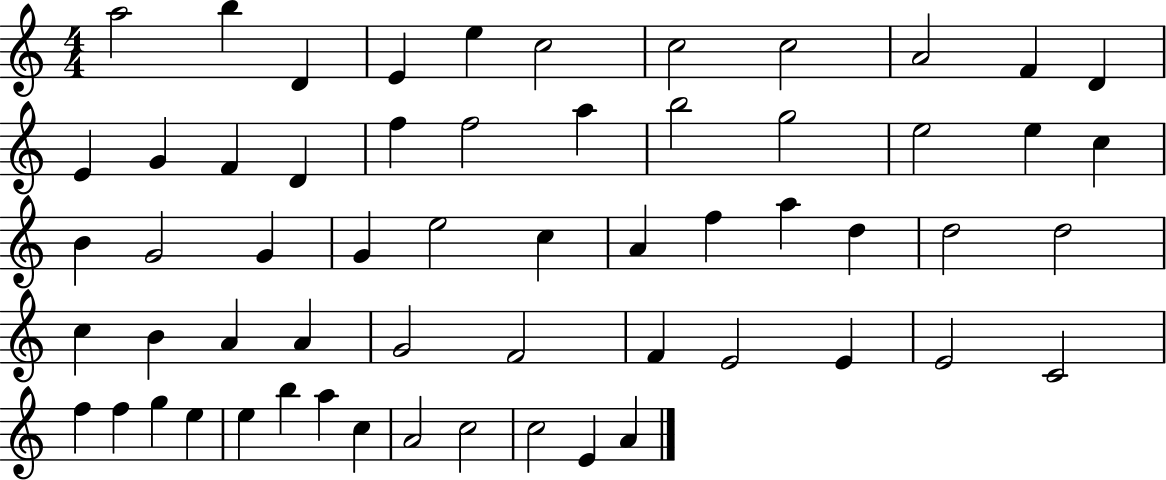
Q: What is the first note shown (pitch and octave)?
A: A5